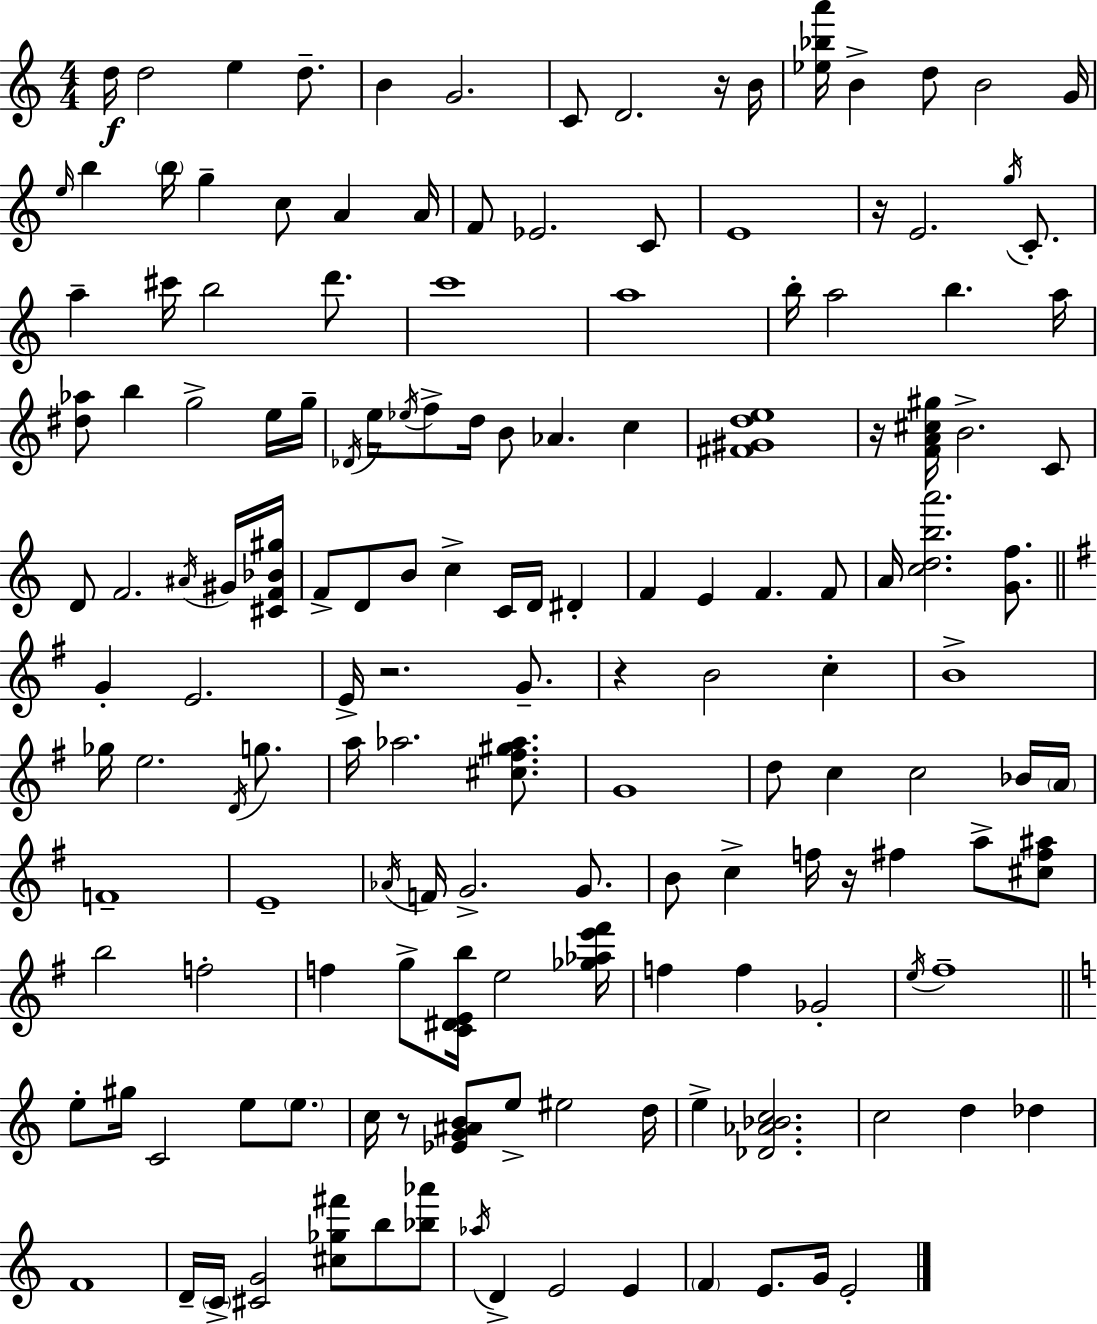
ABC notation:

X:1
T:
M:4/4
L:1/8
K:Am
!f!d/2 d4 e2 !tenuto!d3/2 | B2 G6 | C D6 z/2 B/2 | [_e_ba']/2 !accent!=B2 d =B4 G/2 |
{e/2} b2 b/2 !tenuto!g2 c A2 A/2 | F _E6 C | E8 | z/2 E6 {/g/2} .C3/2 |
!tenuto!a2 ^c'/2 b4 d'3/2 | c'8 | a8 | .b/2 a4 b3 a/2 |
[^d_a] b2 !accent!g4 e/2 !tenuto!g/2 | {/_D/2} e/2 {/_e/2} !accent!f =d/2 B _A3 c2 | [^F^Gde]8 | z/2 [FA^c^g]/2 !accent!B6 =C |
D F6 {/^A/2} ^G/2 [^CF_B^g]/2 | !accent!F D B !accent!c2 C/2 D/2 .^D2 | F2 E2 F3 F | A/2 [cdba']6 [Gf]3/2 ||
K:Em
.G2 E6 | !accent!E/2 z6 !tenuto!G3/2 | z2 B4 .c2 | !accent!B8 |
_g/2 e6 {/D/2} =g3/2 | a/2 _a6 [^cf^g_a]3/2 | G8 | d c2 c4 _B/2 A/2 |
!tenuto!=F8 | !tenuto!E8 | {/_A/2} =F/2 !accent!G6 G3/2 | B !accent!c2 =f/2 z/2 ^f2 !accent!a [^c^f^a] |
b4 .=f4 | =f2 !accent!g [C^DEb]/2 e4 [_g_ae'^f']/2 | =f2 =f2 ._G4 | {/e/2} !tenuto!f8 ||
K:Am
.e ^g/2 C4 e e3/2 | c/2 z [_EG^AB] !accent!=e ^e4 d/2 | !accent!e2 [_D_A_Bc]6 | c4 d2 _d2 |
F8 | !tenuto!D/2 !accent!C/2 [^CG]4 [^c_g^f'] b [_b_a'] | {/_a/2} !accent!D2 E4 E2 | F2 E3/2 G/2 .E4 |]